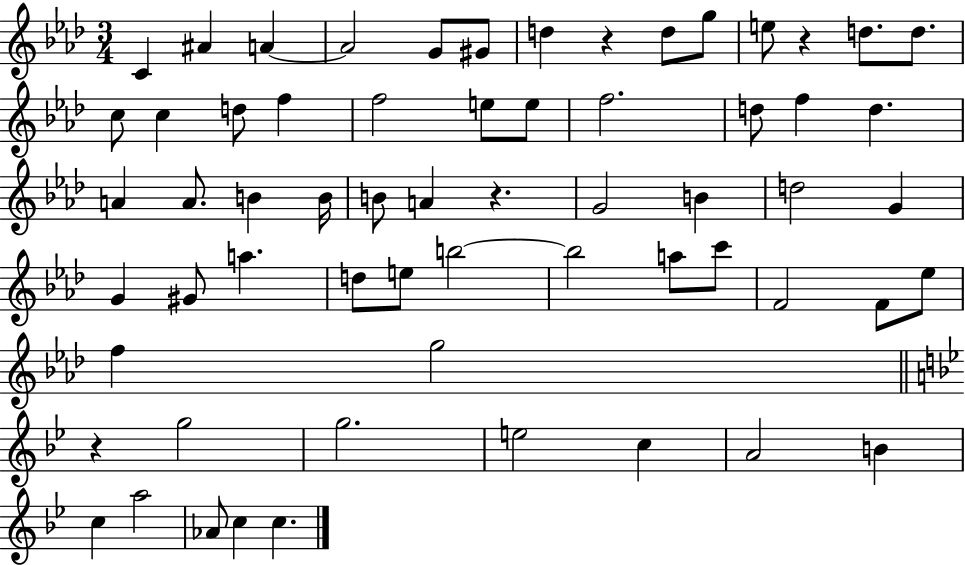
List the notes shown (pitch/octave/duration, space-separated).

C4/q A#4/q A4/q A4/h G4/e G#4/e D5/q R/q D5/e G5/e E5/e R/q D5/e. D5/e. C5/e C5/q D5/e F5/q F5/h E5/e E5/e F5/h. D5/e F5/q D5/q. A4/q A4/e. B4/q B4/s B4/e A4/q R/q. G4/h B4/q D5/h G4/q G4/q G#4/e A5/q. D5/e E5/e B5/h B5/h A5/e C6/e F4/h F4/e Eb5/e F5/q G5/h R/q G5/h G5/h. E5/h C5/q A4/h B4/q C5/q A5/h Ab4/e C5/q C5/q.